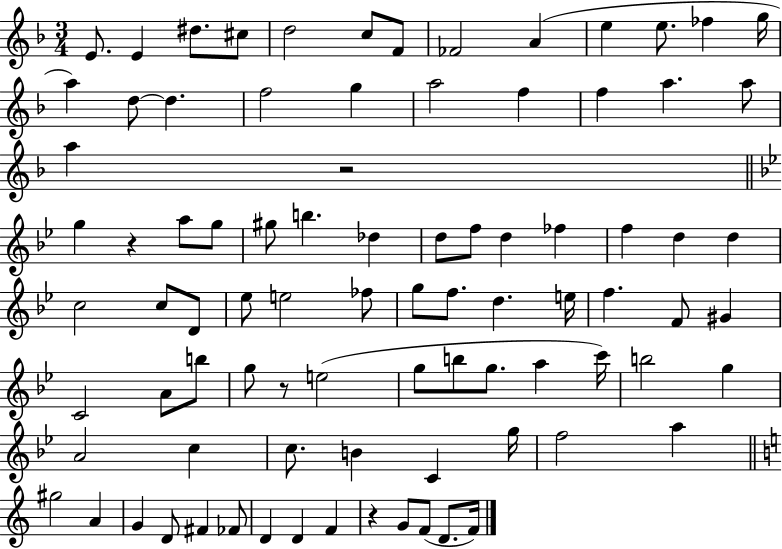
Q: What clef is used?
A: treble